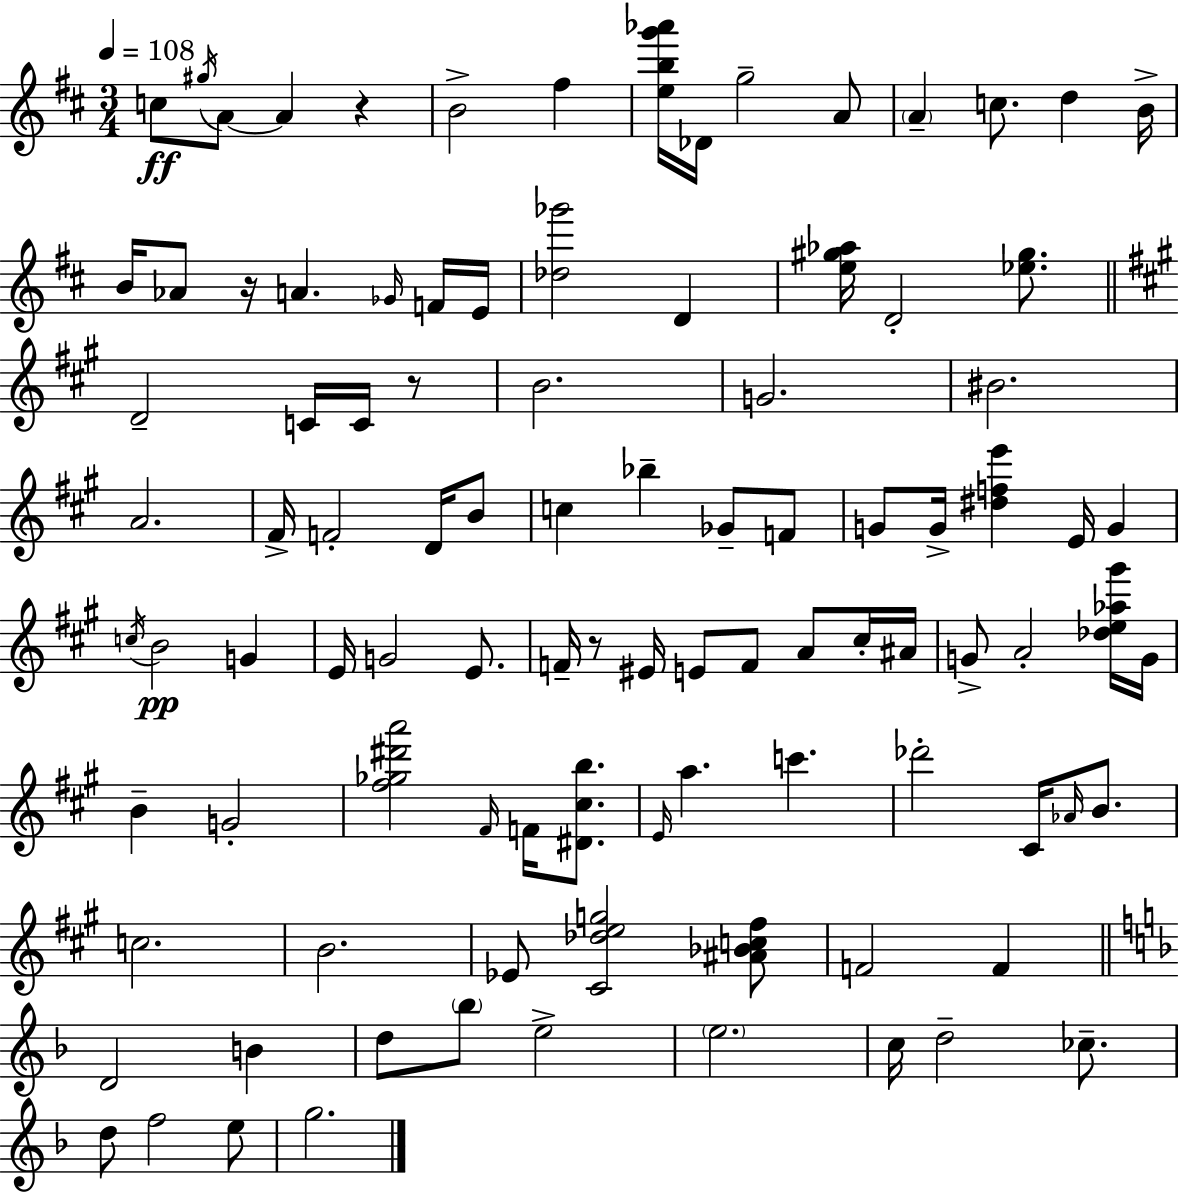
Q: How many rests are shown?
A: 4